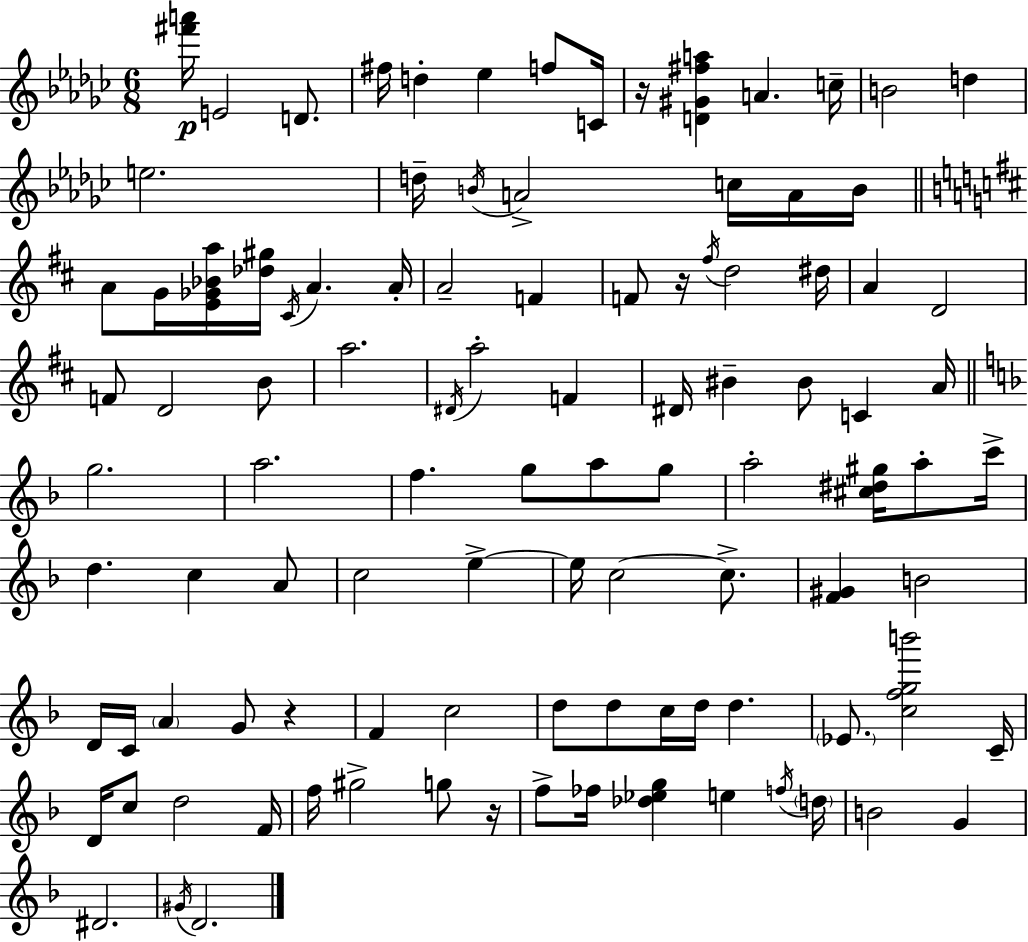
[F#6,A6]/s E4/h D4/e. F#5/s D5/q Eb5/q F5/e C4/s R/s [D4,G#4,F#5,A5]/q A4/q. C5/s B4/h D5/q E5/h. D5/s {B4/s} A4/h C5/s A4/s B4/s A4/e G4/s [E4,Gb4,Bb4,A5]/s [Db5,G#5]/s {C#4/s} A4/q. A4/s A4/h F4/q F4/e R/s {F#5/s} D5/h D#5/s A4/q D4/h F4/e D4/h B4/e A5/h. {D#4/s} A5/h F4/q D#4/s B#4/q B#4/e C4/q A4/s G5/h. A5/h. F5/q. G5/e A5/e G5/e A5/h [C#5,D#5,G#5]/s A5/e C6/s D5/q. C5/q A4/e C5/h E5/q E5/s C5/h C5/e. [F4,G#4]/q B4/h D4/s C4/s A4/q G4/e R/q F4/q C5/h D5/e D5/e C5/s D5/s D5/q. Eb4/e. [C5,F5,G5,B6]/h C4/s D4/s C5/e D5/h F4/s F5/s G#5/h G5/e R/s F5/e Fb5/s [Db5,Eb5,G5]/q E5/q {F5/s} D5/s B4/h G4/q D#4/h. {G#4/s} D4/h.